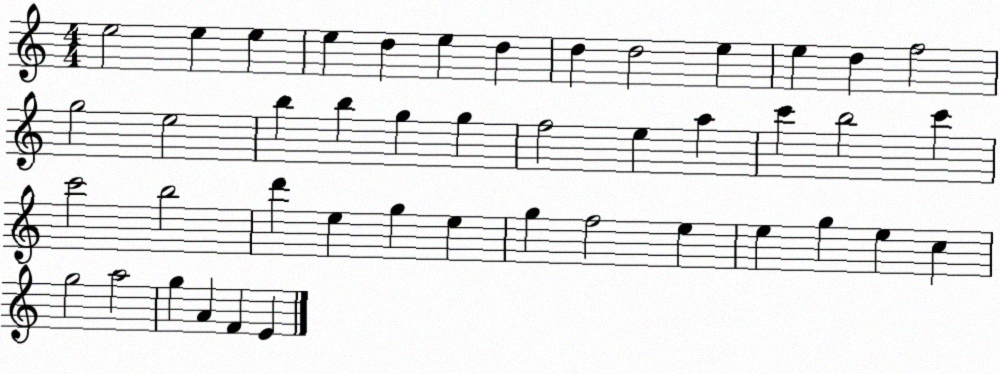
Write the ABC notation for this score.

X:1
T:
M:4/4
L:1/8
K:C
e4 e2 e2 | e2 d2 e2 d2 | d2 d4 e2 | e2 d2 f4 |
g4 e4 | b2 b2 g2 g2 | f4 e2 a2 | c'2 b4 c'2 |
c'4 b4 | d'2 e2 g2 e2 | g2 f4 e2 | e2 g2 e2 c2 |
g4 a4 | g2 A2 F2 E2 |]